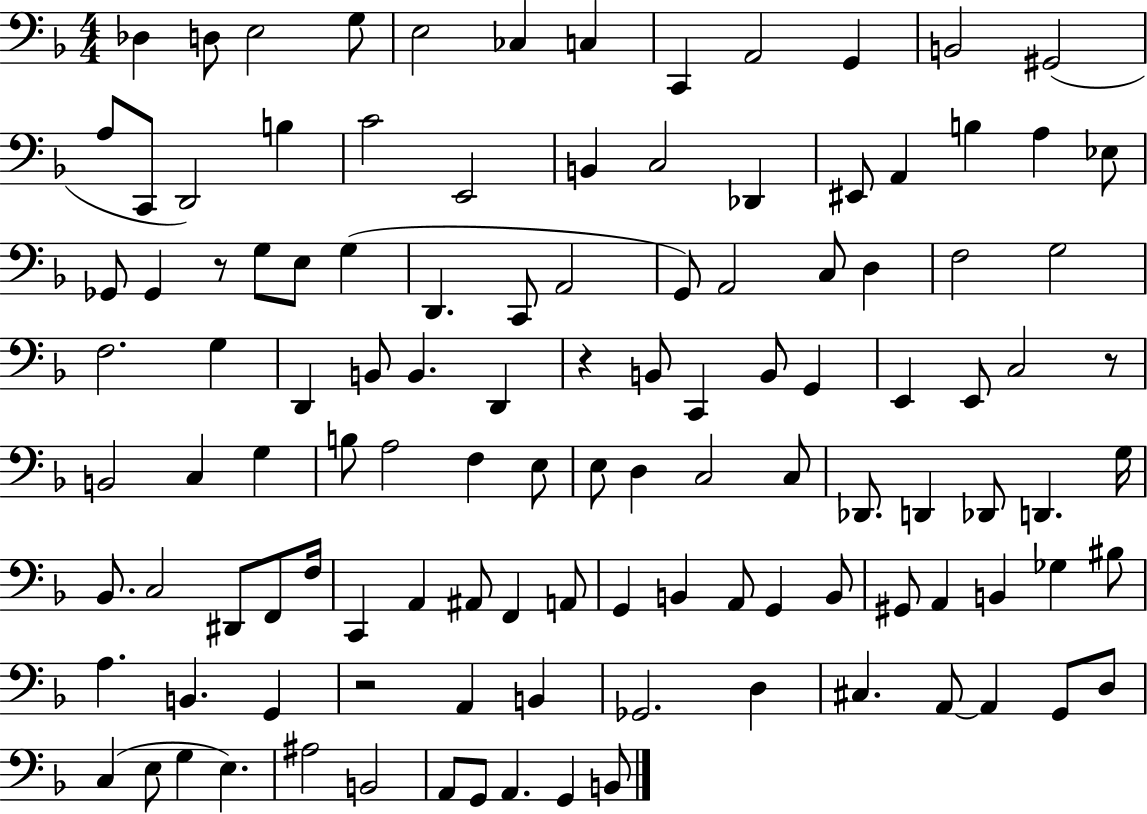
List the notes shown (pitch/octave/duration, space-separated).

Db3/q D3/e E3/h G3/e E3/h Cb3/q C3/q C2/q A2/h G2/q B2/h G#2/h A3/e C2/e D2/h B3/q C4/h E2/h B2/q C3/h Db2/q E#2/e A2/q B3/q A3/q Eb3/e Gb2/e Gb2/q R/e G3/e E3/e G3/q D2/q. C2/e A2/h G2/e A2/h C3/e D3/q F3/h G3/h F3/h. G3/q D2/q B2/e B2/q. D2/q R/q B2/e C2/q B2/e G2/q E2/q E2/e C3/h R/e B2/h C3/q G3/q B3/e A3/h F3/q E3/e E3/e D3/q C3/h C3/e Db2/e. D2/q Db2/e D2/q. G3/s Bb2/e. C3/h D#2/e F2/e F3/s C2/q A2/q A#2/e F2/q A2/e G2/q B2/q A2/e G2/q B2/e G#2/e A2/q B2/q Gb3/q B#3/e A3/q. B2/q. G2/q R/h A2/q B2/q Gb2/h. D3/q C#3/q. A2/e A2/q G2/e D3/e C3/q E3/e G3/q E3/q. A#3/h B2/h A2/e G2/e A2/q. G2/q B2/e